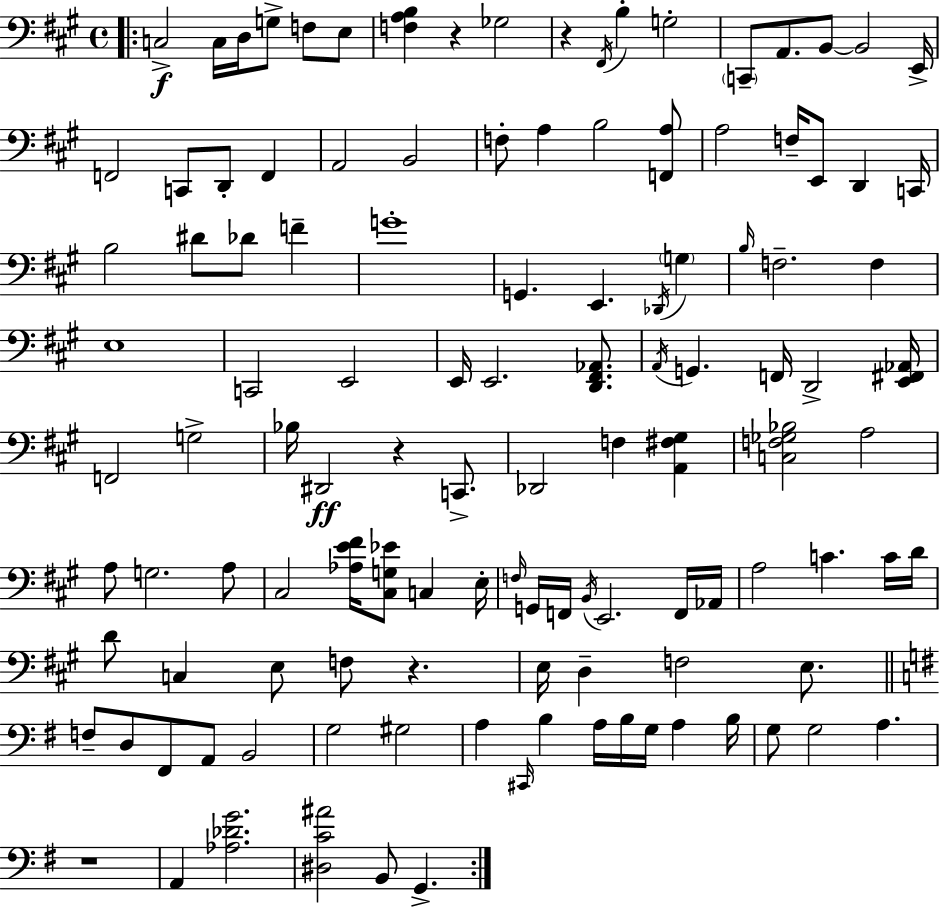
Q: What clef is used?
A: bass